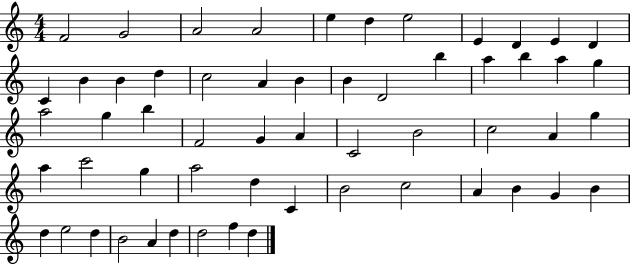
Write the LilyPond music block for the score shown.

{
  \clef treble
  \numericTimeSignature
  \time 4/4
  \key c \major
  f'2 g'2 | a'2 a'2 | e''4 d''4 e''2 | e'4 d'4 e'4 d'4 | \break c'4 b'4 b'4 d''4 | c''2 a'4 b'4 | b'4 d'2 b''4 | a''4 b''4 a''4 g''4 | \break a''2 g''4 b''4 | f'2 g'4 a'4 | c'2 b'2 | c''2 a'4 g''4 | \break a''4 c'''2 g''4 | a''2 d''4 c'4 | b'2 c''2 | a'4 b'4 g'4 b'4 | \break d''4 e''2 d''4 | b'2 a'4 d''4 | d''2 f''4 d''4 | \bar "|."
}